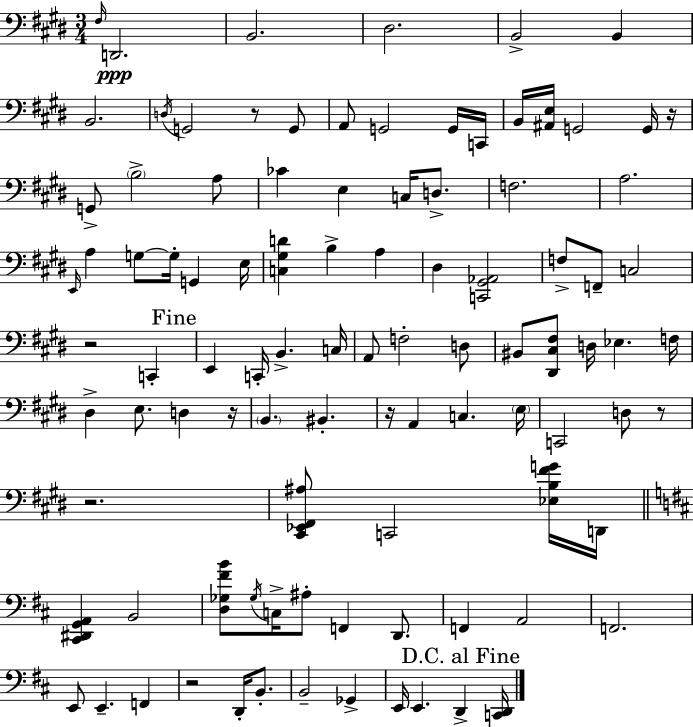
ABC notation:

X:1
T:
M:3/4
L:1/8
K:E clef=bass
{F,/2} !ppp!=D,,6 | B,,6 | D,6 | !accent!B,,4 B,,2 |
B,,6 | {/=D,/2} =G,,4 z =G,, | A,, =G,,4 =G,,/2 =C,,/2 | B,,/2 [^A,,E,]/2 =G,,4 =G,,/2 z/2 |
!accent!=G,, !accent!B,4 A, | _C2 E,2 =C,/2 !accent!=D,3/2 | =F,6 | A,6 |
{E,,/2} A,2 =G,- .=G,/2 =G,,2 E,/2 | [=C,G,=D]2 !accent!B,2 A,2 | D,2 [=C,,G,,_A,,]4 | !accent!=F, !tenuto!=F,, =C,4 |
z4 .=C,,2 "^Fine"| E,,2 .=C,,/2 !accent!B,,3 =C,/2 | A,, .=F,4 =D, | ^B,, [D,,C,F,] =D,/2 _E,3 =F,/2 |
!accent!D,2 E,3/2 =D,2 z/2 | B,,3 .^B,,3 | z/2 A,,2 =C,3 E,/2 | =C,,4 =D, z |
z6 | [C,,_E,,F,,^A,] =C,,4 [_E,B,F=G]/2 =D,,/2 ||
K:Bm clef=bass
[C,,^D,,G,,A,,]2 B,,4 | [D,_G,FB] {/_G,/2} !accent!=C,/2 .^A, =F,,2 D,,3/2 | =F,,2 A,,4 | =F,,6 |
E,, !tenuto!E,,3 =F,,2 | z4 .D,,/2 .B,,3/2 | !tenuto!B,,4 !accent!_G,,2 | E,,/2 E,,3 !accent!D,,2 [=C,,D,,]/2 "^D.C. al Fine"|]